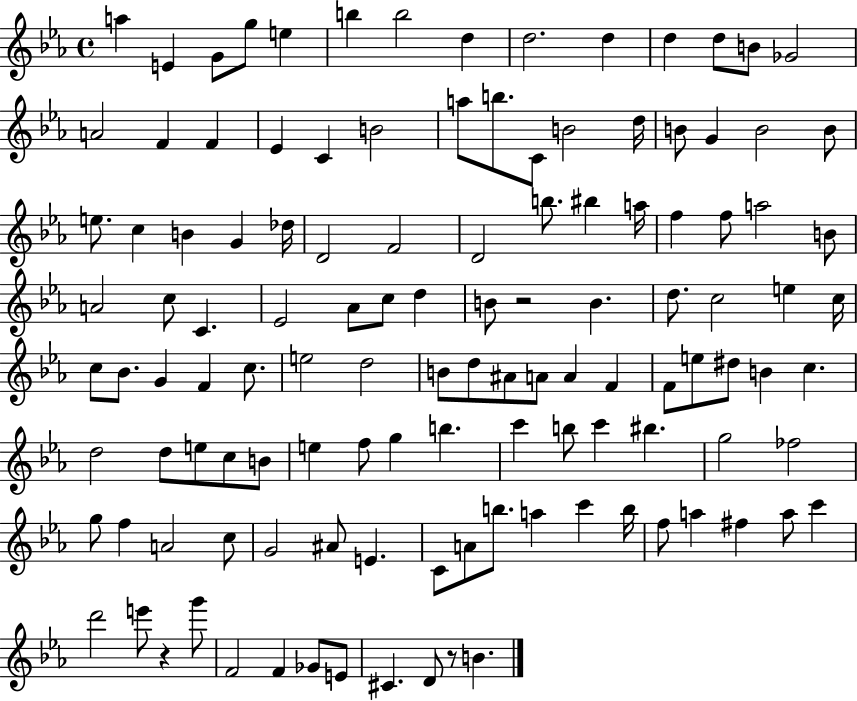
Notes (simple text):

A5/q E4/q G4/e G5/e E5/q B5/q B5/h D5/q D5/h. D5/q D5/q D5/e B4/e Gb4/h A4/h F4/q F4/q Eb4/q C4/q B4/h A5/e B5/e. C4/e B4/h D5/s B4/e G4/q B4/h B4/e E5/e. C5/q B4/q G4/q Db5/s D4/h F4/h D4/h B5/e. B#5/q A5/s F5/q F5/e A5/h B4/e A4/h C5/e C4/q. Eb4/h Ab4/e C5/e D5/q B4/e R/h B4/q. D5/e. C5/h E5/q C5/s C5/e Bb4/e. G4/q F4/q C5/e. E5/h D5/h B4/e D5/e A#4/e A4/e A4/q F4/q F4/e E5/e D#5/e B4/q C5/q. D5/h D5/e E5/e C5/e B4/e E5/q F5/e G5/q B5/q. C6/q B5/e C6/q B#5/q. G5/h Fb5/h G5/e F5/q A4/h C5/e G4/h A#4/e E4/q. C4/e A4/e B5/e. A5/q C6/q B5/s F5/e A5/q F#5/q A5/e C6/q D6/h E6/e R/q G6/e F4/h F4/q Gb4/e E4/e C#4/q. D4/e R/e B4/q.